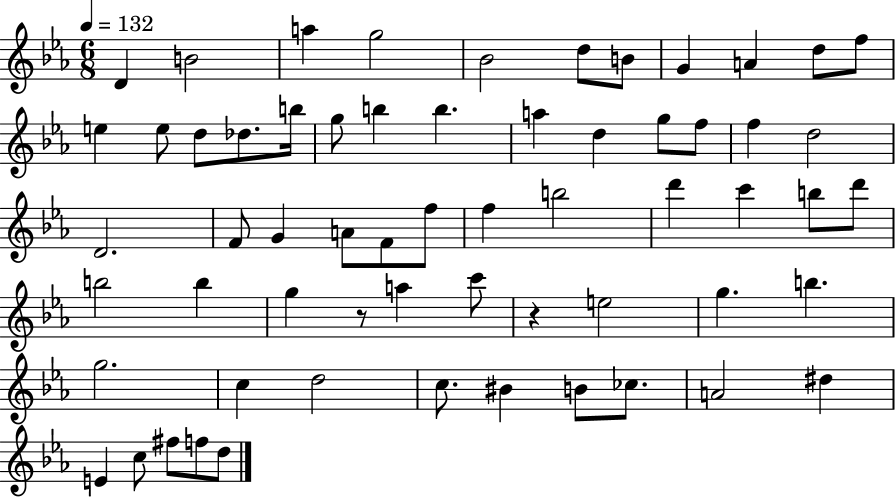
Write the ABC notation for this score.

X:1
T:
M:6/8
L:1/8
Q:1/4=132
K:Eb
D2 =B4 | =a2 g4 | B4 d =B | G2 =A2 d f |
=e2 =e d _d3/2 =b/2 | g =b2 =b3 | =a2 d2 g f | f2 d4 |
D6 | F G2 =A F f | f2 =b4 | d'2 c'2 =b d' |
=b4 =b2 | g2 z =a2 c' | z2 =e4 | g3 =b3 |
g6 | c2 d4 | c3/2 ^B2 =B _c3/2 | =A4 ^d2 |
=E2 c ^f =f d |]